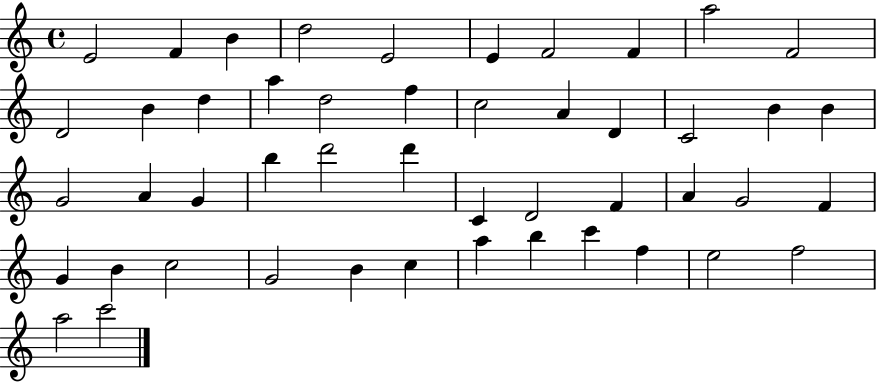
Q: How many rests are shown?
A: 0